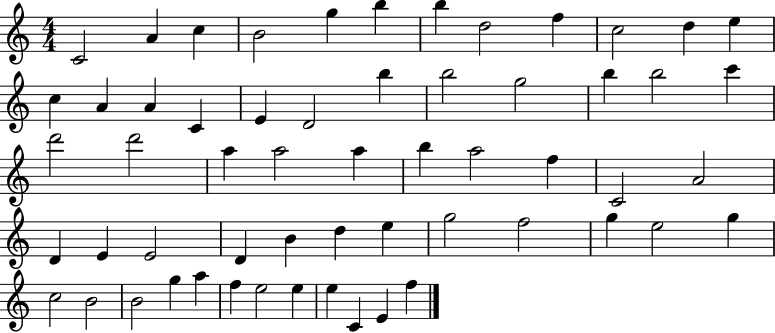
C4/h A4/q C5/q B4/h G5/q B5/q B5/q D5/h F5/q C5/h D5/q E5/q C5/q A4/q A4/q C4/q E4/q D4/h B5/q B5/h G5/h B5/q B5/h C6/q D6/h D6/h A5/q A5/h A5/q B5/q A5/h F5/q C4/h A4/h D4/q E4/q E4/h D4/q B4/q D5/q E5/q G5/h F5/h G5/q E5/h G5/q C5/h B4/h B4/h G5/q A5/q F5/q E5/h E5/q E5/q C4/q E4/q F5/q